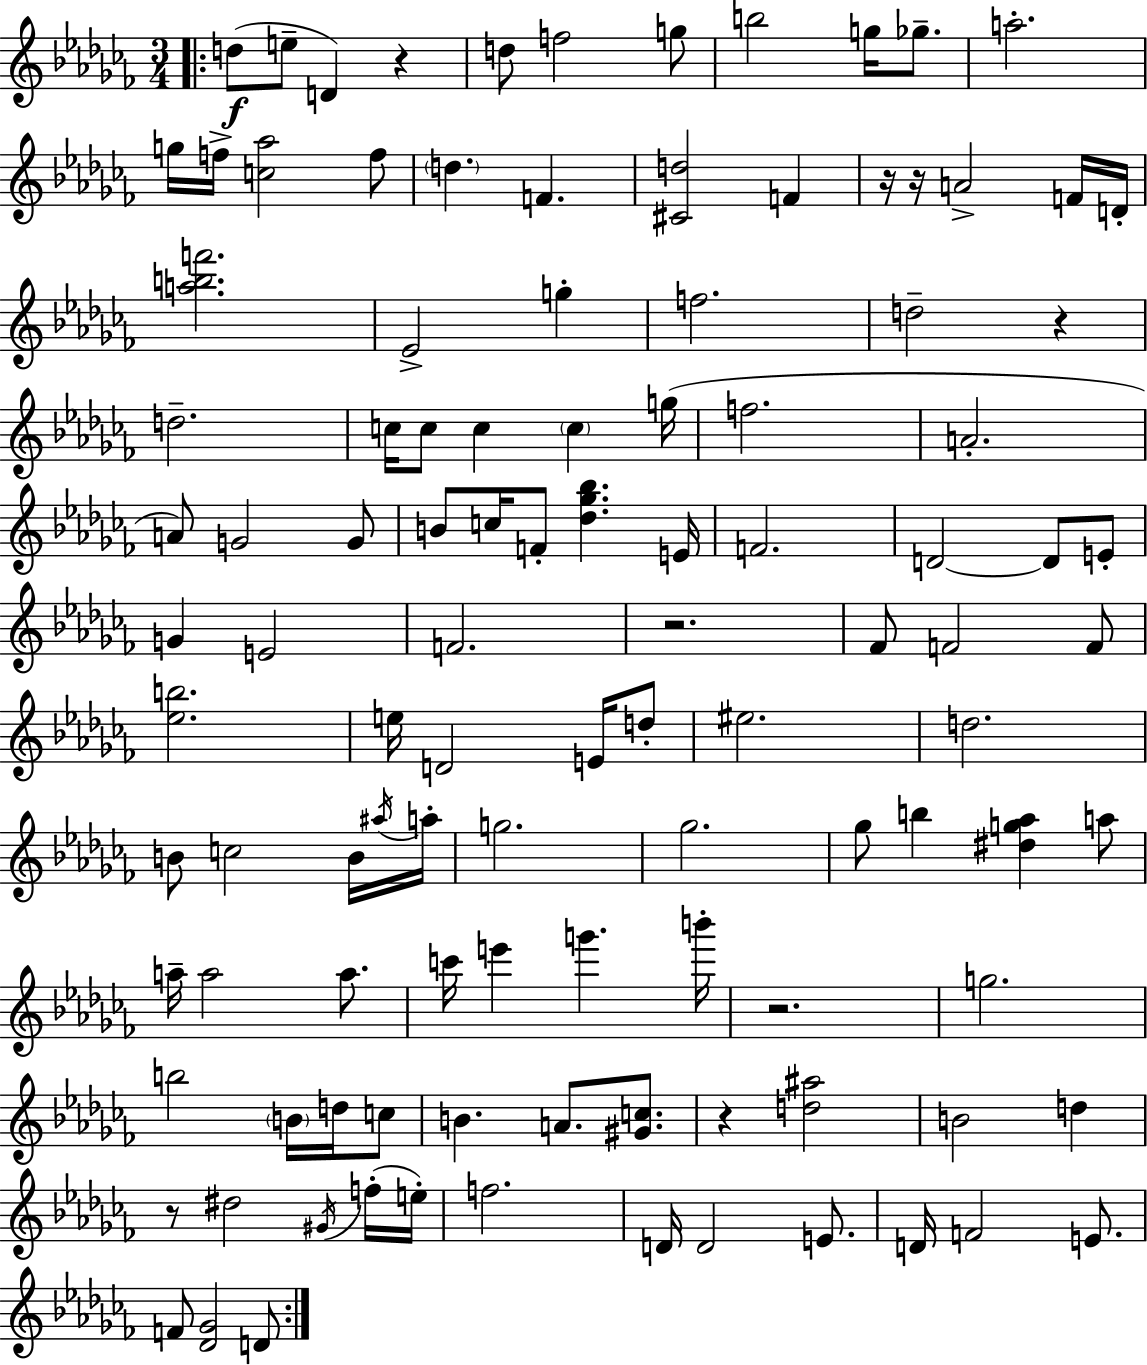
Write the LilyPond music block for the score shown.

{
  \clef treble
  \numericTimeSignature
  \time 3/4
  \key aes \minor
  \repeat volta 2 { \bar ".|:" d''8(\f e''8-- d'4) r4 | d''8 f''2 g''8 | b''2 g''16 ges''8.-- | a''2.-. | \break g''16 f''16-> <c'' aes''>2 f''8 | \parenthesize d''4. f'4. | <cis' d''>2 f'4 | r16 r16 a'2-> f'16 d'16-. | \break <a'' b'' f'''>2. | ees'2-> g''4-. | f''2. | d''2-- r4 | \break d''2.-- | c''16 c''8 c''4 \parenthesize c''4 g''16( | f''2. | a'2.-. | \break a'8) g'2 g'8 | b'8 c''16 f'8-. <des'' ges'' bes''>4. e'16 | f'2. | d'2~ d'8 e'8-. | \break g'4 e'2 | f'2. | r2. | fes'8 f'2 f'8 | \break <ees'' b''>2. | e''16 d'2 e'16 d''8-. | eis''2. | d''2. | \break b'8 c''2 b'16 \acciaccatura { ais''16 } a''16-. | g''2. | ges''2. | ges''8 b''4 <dis'' g'' aes''>4 a''8 | \break a''16-- a''2 a''8. | c'''16 e'''4 g'''4. b'''16-. | r2. | g''2. | \break b''2 \parenthesize b'16 d''16 c''8 | b'4. a'8. <gis' c''>8. | r4 <d'' ais''>2 | b'2 d''4 | \break r8 dis''2 \acciaccatura { gis'16 }( f''16-. e''16-.) | f''2. | d'16 d'2 e'8. | d'16 f'2 e'8. | \break f'8 <des' ges'>2 d'8 | }
}